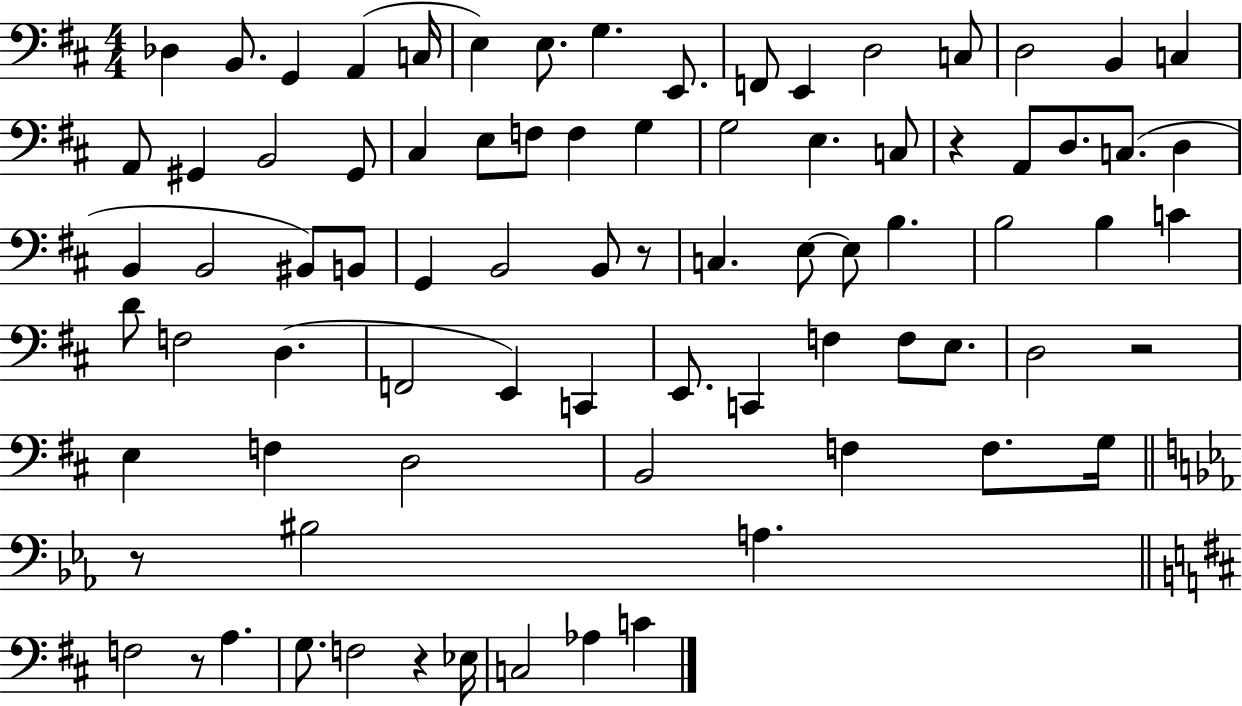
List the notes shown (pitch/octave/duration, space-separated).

Db3/q B2/e. G2/q A2/q C3/s E3/q E3/e. G3/q. E2/e. F2/e E2/q D3/h C3/e D3/h B2/q C3/q A2/e G#2/q B2/h G#2/e C#3/q E3/e F3/e F3/q G3/q G3/h E3/q. C3/e R/q A2/e D3/e. C3/e. D3/q B2/q B2/h B#2/e B2/e G2/q B2/h B2/e R/e C3/q. E3/e E3/e B3/q. B3/h B3/q C4/q D4/e F3/h D3/q. F2/h E2/q C2/q E2/e. C2/q F3/q F3/e E3/e. D3/h R/h E3/q F3/q D3/h B2/h F3/q F3/e. G3/s R/e B#3/h A3/q. F3/h R/e A3/q. G3/e. F3/h R/q Eb3/s C3/h Ab3/q C4/q